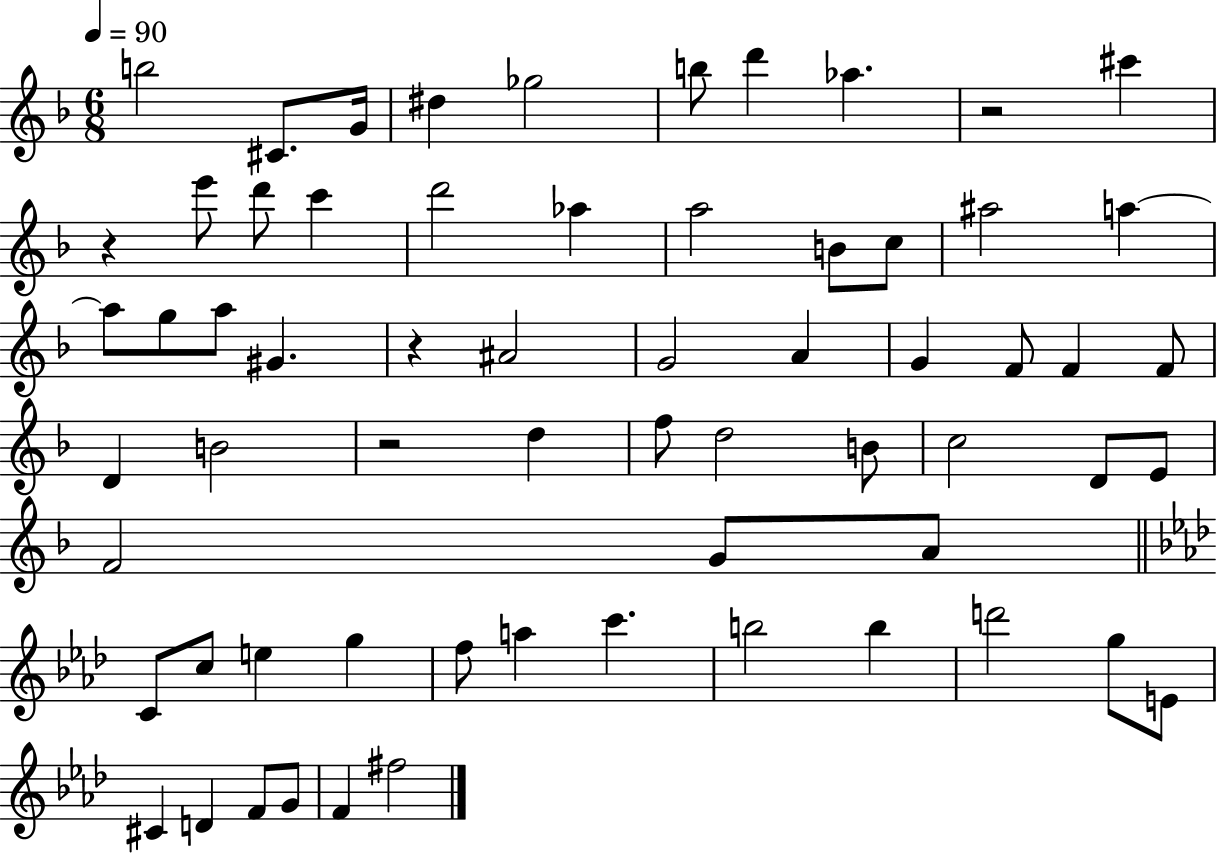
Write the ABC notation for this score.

X:1
T:
M:6/8
L:1/8
Q:1/4=90
K:F
=b4 ^C3/2 G/2 | ^d2 _g4 | =b d'2 _a3 | z4 ^c'2 |
z2 e' d' c'2 | d'4 _a2 | a4 =B c | ^a4 =a2- |
a g a ^G3 | z2 ^A4 | G4 A2 | G2 F F2 F |
D2 =B4 | z4 d2 | f d4 =B | c4 D E |
F4 G A ||
K:Ab
C c =e2 g2 | f =a2 c'3 | =b4 =b2 | =d'4 g =E |
^C2 =D2 F G | F2 ^f4 |]